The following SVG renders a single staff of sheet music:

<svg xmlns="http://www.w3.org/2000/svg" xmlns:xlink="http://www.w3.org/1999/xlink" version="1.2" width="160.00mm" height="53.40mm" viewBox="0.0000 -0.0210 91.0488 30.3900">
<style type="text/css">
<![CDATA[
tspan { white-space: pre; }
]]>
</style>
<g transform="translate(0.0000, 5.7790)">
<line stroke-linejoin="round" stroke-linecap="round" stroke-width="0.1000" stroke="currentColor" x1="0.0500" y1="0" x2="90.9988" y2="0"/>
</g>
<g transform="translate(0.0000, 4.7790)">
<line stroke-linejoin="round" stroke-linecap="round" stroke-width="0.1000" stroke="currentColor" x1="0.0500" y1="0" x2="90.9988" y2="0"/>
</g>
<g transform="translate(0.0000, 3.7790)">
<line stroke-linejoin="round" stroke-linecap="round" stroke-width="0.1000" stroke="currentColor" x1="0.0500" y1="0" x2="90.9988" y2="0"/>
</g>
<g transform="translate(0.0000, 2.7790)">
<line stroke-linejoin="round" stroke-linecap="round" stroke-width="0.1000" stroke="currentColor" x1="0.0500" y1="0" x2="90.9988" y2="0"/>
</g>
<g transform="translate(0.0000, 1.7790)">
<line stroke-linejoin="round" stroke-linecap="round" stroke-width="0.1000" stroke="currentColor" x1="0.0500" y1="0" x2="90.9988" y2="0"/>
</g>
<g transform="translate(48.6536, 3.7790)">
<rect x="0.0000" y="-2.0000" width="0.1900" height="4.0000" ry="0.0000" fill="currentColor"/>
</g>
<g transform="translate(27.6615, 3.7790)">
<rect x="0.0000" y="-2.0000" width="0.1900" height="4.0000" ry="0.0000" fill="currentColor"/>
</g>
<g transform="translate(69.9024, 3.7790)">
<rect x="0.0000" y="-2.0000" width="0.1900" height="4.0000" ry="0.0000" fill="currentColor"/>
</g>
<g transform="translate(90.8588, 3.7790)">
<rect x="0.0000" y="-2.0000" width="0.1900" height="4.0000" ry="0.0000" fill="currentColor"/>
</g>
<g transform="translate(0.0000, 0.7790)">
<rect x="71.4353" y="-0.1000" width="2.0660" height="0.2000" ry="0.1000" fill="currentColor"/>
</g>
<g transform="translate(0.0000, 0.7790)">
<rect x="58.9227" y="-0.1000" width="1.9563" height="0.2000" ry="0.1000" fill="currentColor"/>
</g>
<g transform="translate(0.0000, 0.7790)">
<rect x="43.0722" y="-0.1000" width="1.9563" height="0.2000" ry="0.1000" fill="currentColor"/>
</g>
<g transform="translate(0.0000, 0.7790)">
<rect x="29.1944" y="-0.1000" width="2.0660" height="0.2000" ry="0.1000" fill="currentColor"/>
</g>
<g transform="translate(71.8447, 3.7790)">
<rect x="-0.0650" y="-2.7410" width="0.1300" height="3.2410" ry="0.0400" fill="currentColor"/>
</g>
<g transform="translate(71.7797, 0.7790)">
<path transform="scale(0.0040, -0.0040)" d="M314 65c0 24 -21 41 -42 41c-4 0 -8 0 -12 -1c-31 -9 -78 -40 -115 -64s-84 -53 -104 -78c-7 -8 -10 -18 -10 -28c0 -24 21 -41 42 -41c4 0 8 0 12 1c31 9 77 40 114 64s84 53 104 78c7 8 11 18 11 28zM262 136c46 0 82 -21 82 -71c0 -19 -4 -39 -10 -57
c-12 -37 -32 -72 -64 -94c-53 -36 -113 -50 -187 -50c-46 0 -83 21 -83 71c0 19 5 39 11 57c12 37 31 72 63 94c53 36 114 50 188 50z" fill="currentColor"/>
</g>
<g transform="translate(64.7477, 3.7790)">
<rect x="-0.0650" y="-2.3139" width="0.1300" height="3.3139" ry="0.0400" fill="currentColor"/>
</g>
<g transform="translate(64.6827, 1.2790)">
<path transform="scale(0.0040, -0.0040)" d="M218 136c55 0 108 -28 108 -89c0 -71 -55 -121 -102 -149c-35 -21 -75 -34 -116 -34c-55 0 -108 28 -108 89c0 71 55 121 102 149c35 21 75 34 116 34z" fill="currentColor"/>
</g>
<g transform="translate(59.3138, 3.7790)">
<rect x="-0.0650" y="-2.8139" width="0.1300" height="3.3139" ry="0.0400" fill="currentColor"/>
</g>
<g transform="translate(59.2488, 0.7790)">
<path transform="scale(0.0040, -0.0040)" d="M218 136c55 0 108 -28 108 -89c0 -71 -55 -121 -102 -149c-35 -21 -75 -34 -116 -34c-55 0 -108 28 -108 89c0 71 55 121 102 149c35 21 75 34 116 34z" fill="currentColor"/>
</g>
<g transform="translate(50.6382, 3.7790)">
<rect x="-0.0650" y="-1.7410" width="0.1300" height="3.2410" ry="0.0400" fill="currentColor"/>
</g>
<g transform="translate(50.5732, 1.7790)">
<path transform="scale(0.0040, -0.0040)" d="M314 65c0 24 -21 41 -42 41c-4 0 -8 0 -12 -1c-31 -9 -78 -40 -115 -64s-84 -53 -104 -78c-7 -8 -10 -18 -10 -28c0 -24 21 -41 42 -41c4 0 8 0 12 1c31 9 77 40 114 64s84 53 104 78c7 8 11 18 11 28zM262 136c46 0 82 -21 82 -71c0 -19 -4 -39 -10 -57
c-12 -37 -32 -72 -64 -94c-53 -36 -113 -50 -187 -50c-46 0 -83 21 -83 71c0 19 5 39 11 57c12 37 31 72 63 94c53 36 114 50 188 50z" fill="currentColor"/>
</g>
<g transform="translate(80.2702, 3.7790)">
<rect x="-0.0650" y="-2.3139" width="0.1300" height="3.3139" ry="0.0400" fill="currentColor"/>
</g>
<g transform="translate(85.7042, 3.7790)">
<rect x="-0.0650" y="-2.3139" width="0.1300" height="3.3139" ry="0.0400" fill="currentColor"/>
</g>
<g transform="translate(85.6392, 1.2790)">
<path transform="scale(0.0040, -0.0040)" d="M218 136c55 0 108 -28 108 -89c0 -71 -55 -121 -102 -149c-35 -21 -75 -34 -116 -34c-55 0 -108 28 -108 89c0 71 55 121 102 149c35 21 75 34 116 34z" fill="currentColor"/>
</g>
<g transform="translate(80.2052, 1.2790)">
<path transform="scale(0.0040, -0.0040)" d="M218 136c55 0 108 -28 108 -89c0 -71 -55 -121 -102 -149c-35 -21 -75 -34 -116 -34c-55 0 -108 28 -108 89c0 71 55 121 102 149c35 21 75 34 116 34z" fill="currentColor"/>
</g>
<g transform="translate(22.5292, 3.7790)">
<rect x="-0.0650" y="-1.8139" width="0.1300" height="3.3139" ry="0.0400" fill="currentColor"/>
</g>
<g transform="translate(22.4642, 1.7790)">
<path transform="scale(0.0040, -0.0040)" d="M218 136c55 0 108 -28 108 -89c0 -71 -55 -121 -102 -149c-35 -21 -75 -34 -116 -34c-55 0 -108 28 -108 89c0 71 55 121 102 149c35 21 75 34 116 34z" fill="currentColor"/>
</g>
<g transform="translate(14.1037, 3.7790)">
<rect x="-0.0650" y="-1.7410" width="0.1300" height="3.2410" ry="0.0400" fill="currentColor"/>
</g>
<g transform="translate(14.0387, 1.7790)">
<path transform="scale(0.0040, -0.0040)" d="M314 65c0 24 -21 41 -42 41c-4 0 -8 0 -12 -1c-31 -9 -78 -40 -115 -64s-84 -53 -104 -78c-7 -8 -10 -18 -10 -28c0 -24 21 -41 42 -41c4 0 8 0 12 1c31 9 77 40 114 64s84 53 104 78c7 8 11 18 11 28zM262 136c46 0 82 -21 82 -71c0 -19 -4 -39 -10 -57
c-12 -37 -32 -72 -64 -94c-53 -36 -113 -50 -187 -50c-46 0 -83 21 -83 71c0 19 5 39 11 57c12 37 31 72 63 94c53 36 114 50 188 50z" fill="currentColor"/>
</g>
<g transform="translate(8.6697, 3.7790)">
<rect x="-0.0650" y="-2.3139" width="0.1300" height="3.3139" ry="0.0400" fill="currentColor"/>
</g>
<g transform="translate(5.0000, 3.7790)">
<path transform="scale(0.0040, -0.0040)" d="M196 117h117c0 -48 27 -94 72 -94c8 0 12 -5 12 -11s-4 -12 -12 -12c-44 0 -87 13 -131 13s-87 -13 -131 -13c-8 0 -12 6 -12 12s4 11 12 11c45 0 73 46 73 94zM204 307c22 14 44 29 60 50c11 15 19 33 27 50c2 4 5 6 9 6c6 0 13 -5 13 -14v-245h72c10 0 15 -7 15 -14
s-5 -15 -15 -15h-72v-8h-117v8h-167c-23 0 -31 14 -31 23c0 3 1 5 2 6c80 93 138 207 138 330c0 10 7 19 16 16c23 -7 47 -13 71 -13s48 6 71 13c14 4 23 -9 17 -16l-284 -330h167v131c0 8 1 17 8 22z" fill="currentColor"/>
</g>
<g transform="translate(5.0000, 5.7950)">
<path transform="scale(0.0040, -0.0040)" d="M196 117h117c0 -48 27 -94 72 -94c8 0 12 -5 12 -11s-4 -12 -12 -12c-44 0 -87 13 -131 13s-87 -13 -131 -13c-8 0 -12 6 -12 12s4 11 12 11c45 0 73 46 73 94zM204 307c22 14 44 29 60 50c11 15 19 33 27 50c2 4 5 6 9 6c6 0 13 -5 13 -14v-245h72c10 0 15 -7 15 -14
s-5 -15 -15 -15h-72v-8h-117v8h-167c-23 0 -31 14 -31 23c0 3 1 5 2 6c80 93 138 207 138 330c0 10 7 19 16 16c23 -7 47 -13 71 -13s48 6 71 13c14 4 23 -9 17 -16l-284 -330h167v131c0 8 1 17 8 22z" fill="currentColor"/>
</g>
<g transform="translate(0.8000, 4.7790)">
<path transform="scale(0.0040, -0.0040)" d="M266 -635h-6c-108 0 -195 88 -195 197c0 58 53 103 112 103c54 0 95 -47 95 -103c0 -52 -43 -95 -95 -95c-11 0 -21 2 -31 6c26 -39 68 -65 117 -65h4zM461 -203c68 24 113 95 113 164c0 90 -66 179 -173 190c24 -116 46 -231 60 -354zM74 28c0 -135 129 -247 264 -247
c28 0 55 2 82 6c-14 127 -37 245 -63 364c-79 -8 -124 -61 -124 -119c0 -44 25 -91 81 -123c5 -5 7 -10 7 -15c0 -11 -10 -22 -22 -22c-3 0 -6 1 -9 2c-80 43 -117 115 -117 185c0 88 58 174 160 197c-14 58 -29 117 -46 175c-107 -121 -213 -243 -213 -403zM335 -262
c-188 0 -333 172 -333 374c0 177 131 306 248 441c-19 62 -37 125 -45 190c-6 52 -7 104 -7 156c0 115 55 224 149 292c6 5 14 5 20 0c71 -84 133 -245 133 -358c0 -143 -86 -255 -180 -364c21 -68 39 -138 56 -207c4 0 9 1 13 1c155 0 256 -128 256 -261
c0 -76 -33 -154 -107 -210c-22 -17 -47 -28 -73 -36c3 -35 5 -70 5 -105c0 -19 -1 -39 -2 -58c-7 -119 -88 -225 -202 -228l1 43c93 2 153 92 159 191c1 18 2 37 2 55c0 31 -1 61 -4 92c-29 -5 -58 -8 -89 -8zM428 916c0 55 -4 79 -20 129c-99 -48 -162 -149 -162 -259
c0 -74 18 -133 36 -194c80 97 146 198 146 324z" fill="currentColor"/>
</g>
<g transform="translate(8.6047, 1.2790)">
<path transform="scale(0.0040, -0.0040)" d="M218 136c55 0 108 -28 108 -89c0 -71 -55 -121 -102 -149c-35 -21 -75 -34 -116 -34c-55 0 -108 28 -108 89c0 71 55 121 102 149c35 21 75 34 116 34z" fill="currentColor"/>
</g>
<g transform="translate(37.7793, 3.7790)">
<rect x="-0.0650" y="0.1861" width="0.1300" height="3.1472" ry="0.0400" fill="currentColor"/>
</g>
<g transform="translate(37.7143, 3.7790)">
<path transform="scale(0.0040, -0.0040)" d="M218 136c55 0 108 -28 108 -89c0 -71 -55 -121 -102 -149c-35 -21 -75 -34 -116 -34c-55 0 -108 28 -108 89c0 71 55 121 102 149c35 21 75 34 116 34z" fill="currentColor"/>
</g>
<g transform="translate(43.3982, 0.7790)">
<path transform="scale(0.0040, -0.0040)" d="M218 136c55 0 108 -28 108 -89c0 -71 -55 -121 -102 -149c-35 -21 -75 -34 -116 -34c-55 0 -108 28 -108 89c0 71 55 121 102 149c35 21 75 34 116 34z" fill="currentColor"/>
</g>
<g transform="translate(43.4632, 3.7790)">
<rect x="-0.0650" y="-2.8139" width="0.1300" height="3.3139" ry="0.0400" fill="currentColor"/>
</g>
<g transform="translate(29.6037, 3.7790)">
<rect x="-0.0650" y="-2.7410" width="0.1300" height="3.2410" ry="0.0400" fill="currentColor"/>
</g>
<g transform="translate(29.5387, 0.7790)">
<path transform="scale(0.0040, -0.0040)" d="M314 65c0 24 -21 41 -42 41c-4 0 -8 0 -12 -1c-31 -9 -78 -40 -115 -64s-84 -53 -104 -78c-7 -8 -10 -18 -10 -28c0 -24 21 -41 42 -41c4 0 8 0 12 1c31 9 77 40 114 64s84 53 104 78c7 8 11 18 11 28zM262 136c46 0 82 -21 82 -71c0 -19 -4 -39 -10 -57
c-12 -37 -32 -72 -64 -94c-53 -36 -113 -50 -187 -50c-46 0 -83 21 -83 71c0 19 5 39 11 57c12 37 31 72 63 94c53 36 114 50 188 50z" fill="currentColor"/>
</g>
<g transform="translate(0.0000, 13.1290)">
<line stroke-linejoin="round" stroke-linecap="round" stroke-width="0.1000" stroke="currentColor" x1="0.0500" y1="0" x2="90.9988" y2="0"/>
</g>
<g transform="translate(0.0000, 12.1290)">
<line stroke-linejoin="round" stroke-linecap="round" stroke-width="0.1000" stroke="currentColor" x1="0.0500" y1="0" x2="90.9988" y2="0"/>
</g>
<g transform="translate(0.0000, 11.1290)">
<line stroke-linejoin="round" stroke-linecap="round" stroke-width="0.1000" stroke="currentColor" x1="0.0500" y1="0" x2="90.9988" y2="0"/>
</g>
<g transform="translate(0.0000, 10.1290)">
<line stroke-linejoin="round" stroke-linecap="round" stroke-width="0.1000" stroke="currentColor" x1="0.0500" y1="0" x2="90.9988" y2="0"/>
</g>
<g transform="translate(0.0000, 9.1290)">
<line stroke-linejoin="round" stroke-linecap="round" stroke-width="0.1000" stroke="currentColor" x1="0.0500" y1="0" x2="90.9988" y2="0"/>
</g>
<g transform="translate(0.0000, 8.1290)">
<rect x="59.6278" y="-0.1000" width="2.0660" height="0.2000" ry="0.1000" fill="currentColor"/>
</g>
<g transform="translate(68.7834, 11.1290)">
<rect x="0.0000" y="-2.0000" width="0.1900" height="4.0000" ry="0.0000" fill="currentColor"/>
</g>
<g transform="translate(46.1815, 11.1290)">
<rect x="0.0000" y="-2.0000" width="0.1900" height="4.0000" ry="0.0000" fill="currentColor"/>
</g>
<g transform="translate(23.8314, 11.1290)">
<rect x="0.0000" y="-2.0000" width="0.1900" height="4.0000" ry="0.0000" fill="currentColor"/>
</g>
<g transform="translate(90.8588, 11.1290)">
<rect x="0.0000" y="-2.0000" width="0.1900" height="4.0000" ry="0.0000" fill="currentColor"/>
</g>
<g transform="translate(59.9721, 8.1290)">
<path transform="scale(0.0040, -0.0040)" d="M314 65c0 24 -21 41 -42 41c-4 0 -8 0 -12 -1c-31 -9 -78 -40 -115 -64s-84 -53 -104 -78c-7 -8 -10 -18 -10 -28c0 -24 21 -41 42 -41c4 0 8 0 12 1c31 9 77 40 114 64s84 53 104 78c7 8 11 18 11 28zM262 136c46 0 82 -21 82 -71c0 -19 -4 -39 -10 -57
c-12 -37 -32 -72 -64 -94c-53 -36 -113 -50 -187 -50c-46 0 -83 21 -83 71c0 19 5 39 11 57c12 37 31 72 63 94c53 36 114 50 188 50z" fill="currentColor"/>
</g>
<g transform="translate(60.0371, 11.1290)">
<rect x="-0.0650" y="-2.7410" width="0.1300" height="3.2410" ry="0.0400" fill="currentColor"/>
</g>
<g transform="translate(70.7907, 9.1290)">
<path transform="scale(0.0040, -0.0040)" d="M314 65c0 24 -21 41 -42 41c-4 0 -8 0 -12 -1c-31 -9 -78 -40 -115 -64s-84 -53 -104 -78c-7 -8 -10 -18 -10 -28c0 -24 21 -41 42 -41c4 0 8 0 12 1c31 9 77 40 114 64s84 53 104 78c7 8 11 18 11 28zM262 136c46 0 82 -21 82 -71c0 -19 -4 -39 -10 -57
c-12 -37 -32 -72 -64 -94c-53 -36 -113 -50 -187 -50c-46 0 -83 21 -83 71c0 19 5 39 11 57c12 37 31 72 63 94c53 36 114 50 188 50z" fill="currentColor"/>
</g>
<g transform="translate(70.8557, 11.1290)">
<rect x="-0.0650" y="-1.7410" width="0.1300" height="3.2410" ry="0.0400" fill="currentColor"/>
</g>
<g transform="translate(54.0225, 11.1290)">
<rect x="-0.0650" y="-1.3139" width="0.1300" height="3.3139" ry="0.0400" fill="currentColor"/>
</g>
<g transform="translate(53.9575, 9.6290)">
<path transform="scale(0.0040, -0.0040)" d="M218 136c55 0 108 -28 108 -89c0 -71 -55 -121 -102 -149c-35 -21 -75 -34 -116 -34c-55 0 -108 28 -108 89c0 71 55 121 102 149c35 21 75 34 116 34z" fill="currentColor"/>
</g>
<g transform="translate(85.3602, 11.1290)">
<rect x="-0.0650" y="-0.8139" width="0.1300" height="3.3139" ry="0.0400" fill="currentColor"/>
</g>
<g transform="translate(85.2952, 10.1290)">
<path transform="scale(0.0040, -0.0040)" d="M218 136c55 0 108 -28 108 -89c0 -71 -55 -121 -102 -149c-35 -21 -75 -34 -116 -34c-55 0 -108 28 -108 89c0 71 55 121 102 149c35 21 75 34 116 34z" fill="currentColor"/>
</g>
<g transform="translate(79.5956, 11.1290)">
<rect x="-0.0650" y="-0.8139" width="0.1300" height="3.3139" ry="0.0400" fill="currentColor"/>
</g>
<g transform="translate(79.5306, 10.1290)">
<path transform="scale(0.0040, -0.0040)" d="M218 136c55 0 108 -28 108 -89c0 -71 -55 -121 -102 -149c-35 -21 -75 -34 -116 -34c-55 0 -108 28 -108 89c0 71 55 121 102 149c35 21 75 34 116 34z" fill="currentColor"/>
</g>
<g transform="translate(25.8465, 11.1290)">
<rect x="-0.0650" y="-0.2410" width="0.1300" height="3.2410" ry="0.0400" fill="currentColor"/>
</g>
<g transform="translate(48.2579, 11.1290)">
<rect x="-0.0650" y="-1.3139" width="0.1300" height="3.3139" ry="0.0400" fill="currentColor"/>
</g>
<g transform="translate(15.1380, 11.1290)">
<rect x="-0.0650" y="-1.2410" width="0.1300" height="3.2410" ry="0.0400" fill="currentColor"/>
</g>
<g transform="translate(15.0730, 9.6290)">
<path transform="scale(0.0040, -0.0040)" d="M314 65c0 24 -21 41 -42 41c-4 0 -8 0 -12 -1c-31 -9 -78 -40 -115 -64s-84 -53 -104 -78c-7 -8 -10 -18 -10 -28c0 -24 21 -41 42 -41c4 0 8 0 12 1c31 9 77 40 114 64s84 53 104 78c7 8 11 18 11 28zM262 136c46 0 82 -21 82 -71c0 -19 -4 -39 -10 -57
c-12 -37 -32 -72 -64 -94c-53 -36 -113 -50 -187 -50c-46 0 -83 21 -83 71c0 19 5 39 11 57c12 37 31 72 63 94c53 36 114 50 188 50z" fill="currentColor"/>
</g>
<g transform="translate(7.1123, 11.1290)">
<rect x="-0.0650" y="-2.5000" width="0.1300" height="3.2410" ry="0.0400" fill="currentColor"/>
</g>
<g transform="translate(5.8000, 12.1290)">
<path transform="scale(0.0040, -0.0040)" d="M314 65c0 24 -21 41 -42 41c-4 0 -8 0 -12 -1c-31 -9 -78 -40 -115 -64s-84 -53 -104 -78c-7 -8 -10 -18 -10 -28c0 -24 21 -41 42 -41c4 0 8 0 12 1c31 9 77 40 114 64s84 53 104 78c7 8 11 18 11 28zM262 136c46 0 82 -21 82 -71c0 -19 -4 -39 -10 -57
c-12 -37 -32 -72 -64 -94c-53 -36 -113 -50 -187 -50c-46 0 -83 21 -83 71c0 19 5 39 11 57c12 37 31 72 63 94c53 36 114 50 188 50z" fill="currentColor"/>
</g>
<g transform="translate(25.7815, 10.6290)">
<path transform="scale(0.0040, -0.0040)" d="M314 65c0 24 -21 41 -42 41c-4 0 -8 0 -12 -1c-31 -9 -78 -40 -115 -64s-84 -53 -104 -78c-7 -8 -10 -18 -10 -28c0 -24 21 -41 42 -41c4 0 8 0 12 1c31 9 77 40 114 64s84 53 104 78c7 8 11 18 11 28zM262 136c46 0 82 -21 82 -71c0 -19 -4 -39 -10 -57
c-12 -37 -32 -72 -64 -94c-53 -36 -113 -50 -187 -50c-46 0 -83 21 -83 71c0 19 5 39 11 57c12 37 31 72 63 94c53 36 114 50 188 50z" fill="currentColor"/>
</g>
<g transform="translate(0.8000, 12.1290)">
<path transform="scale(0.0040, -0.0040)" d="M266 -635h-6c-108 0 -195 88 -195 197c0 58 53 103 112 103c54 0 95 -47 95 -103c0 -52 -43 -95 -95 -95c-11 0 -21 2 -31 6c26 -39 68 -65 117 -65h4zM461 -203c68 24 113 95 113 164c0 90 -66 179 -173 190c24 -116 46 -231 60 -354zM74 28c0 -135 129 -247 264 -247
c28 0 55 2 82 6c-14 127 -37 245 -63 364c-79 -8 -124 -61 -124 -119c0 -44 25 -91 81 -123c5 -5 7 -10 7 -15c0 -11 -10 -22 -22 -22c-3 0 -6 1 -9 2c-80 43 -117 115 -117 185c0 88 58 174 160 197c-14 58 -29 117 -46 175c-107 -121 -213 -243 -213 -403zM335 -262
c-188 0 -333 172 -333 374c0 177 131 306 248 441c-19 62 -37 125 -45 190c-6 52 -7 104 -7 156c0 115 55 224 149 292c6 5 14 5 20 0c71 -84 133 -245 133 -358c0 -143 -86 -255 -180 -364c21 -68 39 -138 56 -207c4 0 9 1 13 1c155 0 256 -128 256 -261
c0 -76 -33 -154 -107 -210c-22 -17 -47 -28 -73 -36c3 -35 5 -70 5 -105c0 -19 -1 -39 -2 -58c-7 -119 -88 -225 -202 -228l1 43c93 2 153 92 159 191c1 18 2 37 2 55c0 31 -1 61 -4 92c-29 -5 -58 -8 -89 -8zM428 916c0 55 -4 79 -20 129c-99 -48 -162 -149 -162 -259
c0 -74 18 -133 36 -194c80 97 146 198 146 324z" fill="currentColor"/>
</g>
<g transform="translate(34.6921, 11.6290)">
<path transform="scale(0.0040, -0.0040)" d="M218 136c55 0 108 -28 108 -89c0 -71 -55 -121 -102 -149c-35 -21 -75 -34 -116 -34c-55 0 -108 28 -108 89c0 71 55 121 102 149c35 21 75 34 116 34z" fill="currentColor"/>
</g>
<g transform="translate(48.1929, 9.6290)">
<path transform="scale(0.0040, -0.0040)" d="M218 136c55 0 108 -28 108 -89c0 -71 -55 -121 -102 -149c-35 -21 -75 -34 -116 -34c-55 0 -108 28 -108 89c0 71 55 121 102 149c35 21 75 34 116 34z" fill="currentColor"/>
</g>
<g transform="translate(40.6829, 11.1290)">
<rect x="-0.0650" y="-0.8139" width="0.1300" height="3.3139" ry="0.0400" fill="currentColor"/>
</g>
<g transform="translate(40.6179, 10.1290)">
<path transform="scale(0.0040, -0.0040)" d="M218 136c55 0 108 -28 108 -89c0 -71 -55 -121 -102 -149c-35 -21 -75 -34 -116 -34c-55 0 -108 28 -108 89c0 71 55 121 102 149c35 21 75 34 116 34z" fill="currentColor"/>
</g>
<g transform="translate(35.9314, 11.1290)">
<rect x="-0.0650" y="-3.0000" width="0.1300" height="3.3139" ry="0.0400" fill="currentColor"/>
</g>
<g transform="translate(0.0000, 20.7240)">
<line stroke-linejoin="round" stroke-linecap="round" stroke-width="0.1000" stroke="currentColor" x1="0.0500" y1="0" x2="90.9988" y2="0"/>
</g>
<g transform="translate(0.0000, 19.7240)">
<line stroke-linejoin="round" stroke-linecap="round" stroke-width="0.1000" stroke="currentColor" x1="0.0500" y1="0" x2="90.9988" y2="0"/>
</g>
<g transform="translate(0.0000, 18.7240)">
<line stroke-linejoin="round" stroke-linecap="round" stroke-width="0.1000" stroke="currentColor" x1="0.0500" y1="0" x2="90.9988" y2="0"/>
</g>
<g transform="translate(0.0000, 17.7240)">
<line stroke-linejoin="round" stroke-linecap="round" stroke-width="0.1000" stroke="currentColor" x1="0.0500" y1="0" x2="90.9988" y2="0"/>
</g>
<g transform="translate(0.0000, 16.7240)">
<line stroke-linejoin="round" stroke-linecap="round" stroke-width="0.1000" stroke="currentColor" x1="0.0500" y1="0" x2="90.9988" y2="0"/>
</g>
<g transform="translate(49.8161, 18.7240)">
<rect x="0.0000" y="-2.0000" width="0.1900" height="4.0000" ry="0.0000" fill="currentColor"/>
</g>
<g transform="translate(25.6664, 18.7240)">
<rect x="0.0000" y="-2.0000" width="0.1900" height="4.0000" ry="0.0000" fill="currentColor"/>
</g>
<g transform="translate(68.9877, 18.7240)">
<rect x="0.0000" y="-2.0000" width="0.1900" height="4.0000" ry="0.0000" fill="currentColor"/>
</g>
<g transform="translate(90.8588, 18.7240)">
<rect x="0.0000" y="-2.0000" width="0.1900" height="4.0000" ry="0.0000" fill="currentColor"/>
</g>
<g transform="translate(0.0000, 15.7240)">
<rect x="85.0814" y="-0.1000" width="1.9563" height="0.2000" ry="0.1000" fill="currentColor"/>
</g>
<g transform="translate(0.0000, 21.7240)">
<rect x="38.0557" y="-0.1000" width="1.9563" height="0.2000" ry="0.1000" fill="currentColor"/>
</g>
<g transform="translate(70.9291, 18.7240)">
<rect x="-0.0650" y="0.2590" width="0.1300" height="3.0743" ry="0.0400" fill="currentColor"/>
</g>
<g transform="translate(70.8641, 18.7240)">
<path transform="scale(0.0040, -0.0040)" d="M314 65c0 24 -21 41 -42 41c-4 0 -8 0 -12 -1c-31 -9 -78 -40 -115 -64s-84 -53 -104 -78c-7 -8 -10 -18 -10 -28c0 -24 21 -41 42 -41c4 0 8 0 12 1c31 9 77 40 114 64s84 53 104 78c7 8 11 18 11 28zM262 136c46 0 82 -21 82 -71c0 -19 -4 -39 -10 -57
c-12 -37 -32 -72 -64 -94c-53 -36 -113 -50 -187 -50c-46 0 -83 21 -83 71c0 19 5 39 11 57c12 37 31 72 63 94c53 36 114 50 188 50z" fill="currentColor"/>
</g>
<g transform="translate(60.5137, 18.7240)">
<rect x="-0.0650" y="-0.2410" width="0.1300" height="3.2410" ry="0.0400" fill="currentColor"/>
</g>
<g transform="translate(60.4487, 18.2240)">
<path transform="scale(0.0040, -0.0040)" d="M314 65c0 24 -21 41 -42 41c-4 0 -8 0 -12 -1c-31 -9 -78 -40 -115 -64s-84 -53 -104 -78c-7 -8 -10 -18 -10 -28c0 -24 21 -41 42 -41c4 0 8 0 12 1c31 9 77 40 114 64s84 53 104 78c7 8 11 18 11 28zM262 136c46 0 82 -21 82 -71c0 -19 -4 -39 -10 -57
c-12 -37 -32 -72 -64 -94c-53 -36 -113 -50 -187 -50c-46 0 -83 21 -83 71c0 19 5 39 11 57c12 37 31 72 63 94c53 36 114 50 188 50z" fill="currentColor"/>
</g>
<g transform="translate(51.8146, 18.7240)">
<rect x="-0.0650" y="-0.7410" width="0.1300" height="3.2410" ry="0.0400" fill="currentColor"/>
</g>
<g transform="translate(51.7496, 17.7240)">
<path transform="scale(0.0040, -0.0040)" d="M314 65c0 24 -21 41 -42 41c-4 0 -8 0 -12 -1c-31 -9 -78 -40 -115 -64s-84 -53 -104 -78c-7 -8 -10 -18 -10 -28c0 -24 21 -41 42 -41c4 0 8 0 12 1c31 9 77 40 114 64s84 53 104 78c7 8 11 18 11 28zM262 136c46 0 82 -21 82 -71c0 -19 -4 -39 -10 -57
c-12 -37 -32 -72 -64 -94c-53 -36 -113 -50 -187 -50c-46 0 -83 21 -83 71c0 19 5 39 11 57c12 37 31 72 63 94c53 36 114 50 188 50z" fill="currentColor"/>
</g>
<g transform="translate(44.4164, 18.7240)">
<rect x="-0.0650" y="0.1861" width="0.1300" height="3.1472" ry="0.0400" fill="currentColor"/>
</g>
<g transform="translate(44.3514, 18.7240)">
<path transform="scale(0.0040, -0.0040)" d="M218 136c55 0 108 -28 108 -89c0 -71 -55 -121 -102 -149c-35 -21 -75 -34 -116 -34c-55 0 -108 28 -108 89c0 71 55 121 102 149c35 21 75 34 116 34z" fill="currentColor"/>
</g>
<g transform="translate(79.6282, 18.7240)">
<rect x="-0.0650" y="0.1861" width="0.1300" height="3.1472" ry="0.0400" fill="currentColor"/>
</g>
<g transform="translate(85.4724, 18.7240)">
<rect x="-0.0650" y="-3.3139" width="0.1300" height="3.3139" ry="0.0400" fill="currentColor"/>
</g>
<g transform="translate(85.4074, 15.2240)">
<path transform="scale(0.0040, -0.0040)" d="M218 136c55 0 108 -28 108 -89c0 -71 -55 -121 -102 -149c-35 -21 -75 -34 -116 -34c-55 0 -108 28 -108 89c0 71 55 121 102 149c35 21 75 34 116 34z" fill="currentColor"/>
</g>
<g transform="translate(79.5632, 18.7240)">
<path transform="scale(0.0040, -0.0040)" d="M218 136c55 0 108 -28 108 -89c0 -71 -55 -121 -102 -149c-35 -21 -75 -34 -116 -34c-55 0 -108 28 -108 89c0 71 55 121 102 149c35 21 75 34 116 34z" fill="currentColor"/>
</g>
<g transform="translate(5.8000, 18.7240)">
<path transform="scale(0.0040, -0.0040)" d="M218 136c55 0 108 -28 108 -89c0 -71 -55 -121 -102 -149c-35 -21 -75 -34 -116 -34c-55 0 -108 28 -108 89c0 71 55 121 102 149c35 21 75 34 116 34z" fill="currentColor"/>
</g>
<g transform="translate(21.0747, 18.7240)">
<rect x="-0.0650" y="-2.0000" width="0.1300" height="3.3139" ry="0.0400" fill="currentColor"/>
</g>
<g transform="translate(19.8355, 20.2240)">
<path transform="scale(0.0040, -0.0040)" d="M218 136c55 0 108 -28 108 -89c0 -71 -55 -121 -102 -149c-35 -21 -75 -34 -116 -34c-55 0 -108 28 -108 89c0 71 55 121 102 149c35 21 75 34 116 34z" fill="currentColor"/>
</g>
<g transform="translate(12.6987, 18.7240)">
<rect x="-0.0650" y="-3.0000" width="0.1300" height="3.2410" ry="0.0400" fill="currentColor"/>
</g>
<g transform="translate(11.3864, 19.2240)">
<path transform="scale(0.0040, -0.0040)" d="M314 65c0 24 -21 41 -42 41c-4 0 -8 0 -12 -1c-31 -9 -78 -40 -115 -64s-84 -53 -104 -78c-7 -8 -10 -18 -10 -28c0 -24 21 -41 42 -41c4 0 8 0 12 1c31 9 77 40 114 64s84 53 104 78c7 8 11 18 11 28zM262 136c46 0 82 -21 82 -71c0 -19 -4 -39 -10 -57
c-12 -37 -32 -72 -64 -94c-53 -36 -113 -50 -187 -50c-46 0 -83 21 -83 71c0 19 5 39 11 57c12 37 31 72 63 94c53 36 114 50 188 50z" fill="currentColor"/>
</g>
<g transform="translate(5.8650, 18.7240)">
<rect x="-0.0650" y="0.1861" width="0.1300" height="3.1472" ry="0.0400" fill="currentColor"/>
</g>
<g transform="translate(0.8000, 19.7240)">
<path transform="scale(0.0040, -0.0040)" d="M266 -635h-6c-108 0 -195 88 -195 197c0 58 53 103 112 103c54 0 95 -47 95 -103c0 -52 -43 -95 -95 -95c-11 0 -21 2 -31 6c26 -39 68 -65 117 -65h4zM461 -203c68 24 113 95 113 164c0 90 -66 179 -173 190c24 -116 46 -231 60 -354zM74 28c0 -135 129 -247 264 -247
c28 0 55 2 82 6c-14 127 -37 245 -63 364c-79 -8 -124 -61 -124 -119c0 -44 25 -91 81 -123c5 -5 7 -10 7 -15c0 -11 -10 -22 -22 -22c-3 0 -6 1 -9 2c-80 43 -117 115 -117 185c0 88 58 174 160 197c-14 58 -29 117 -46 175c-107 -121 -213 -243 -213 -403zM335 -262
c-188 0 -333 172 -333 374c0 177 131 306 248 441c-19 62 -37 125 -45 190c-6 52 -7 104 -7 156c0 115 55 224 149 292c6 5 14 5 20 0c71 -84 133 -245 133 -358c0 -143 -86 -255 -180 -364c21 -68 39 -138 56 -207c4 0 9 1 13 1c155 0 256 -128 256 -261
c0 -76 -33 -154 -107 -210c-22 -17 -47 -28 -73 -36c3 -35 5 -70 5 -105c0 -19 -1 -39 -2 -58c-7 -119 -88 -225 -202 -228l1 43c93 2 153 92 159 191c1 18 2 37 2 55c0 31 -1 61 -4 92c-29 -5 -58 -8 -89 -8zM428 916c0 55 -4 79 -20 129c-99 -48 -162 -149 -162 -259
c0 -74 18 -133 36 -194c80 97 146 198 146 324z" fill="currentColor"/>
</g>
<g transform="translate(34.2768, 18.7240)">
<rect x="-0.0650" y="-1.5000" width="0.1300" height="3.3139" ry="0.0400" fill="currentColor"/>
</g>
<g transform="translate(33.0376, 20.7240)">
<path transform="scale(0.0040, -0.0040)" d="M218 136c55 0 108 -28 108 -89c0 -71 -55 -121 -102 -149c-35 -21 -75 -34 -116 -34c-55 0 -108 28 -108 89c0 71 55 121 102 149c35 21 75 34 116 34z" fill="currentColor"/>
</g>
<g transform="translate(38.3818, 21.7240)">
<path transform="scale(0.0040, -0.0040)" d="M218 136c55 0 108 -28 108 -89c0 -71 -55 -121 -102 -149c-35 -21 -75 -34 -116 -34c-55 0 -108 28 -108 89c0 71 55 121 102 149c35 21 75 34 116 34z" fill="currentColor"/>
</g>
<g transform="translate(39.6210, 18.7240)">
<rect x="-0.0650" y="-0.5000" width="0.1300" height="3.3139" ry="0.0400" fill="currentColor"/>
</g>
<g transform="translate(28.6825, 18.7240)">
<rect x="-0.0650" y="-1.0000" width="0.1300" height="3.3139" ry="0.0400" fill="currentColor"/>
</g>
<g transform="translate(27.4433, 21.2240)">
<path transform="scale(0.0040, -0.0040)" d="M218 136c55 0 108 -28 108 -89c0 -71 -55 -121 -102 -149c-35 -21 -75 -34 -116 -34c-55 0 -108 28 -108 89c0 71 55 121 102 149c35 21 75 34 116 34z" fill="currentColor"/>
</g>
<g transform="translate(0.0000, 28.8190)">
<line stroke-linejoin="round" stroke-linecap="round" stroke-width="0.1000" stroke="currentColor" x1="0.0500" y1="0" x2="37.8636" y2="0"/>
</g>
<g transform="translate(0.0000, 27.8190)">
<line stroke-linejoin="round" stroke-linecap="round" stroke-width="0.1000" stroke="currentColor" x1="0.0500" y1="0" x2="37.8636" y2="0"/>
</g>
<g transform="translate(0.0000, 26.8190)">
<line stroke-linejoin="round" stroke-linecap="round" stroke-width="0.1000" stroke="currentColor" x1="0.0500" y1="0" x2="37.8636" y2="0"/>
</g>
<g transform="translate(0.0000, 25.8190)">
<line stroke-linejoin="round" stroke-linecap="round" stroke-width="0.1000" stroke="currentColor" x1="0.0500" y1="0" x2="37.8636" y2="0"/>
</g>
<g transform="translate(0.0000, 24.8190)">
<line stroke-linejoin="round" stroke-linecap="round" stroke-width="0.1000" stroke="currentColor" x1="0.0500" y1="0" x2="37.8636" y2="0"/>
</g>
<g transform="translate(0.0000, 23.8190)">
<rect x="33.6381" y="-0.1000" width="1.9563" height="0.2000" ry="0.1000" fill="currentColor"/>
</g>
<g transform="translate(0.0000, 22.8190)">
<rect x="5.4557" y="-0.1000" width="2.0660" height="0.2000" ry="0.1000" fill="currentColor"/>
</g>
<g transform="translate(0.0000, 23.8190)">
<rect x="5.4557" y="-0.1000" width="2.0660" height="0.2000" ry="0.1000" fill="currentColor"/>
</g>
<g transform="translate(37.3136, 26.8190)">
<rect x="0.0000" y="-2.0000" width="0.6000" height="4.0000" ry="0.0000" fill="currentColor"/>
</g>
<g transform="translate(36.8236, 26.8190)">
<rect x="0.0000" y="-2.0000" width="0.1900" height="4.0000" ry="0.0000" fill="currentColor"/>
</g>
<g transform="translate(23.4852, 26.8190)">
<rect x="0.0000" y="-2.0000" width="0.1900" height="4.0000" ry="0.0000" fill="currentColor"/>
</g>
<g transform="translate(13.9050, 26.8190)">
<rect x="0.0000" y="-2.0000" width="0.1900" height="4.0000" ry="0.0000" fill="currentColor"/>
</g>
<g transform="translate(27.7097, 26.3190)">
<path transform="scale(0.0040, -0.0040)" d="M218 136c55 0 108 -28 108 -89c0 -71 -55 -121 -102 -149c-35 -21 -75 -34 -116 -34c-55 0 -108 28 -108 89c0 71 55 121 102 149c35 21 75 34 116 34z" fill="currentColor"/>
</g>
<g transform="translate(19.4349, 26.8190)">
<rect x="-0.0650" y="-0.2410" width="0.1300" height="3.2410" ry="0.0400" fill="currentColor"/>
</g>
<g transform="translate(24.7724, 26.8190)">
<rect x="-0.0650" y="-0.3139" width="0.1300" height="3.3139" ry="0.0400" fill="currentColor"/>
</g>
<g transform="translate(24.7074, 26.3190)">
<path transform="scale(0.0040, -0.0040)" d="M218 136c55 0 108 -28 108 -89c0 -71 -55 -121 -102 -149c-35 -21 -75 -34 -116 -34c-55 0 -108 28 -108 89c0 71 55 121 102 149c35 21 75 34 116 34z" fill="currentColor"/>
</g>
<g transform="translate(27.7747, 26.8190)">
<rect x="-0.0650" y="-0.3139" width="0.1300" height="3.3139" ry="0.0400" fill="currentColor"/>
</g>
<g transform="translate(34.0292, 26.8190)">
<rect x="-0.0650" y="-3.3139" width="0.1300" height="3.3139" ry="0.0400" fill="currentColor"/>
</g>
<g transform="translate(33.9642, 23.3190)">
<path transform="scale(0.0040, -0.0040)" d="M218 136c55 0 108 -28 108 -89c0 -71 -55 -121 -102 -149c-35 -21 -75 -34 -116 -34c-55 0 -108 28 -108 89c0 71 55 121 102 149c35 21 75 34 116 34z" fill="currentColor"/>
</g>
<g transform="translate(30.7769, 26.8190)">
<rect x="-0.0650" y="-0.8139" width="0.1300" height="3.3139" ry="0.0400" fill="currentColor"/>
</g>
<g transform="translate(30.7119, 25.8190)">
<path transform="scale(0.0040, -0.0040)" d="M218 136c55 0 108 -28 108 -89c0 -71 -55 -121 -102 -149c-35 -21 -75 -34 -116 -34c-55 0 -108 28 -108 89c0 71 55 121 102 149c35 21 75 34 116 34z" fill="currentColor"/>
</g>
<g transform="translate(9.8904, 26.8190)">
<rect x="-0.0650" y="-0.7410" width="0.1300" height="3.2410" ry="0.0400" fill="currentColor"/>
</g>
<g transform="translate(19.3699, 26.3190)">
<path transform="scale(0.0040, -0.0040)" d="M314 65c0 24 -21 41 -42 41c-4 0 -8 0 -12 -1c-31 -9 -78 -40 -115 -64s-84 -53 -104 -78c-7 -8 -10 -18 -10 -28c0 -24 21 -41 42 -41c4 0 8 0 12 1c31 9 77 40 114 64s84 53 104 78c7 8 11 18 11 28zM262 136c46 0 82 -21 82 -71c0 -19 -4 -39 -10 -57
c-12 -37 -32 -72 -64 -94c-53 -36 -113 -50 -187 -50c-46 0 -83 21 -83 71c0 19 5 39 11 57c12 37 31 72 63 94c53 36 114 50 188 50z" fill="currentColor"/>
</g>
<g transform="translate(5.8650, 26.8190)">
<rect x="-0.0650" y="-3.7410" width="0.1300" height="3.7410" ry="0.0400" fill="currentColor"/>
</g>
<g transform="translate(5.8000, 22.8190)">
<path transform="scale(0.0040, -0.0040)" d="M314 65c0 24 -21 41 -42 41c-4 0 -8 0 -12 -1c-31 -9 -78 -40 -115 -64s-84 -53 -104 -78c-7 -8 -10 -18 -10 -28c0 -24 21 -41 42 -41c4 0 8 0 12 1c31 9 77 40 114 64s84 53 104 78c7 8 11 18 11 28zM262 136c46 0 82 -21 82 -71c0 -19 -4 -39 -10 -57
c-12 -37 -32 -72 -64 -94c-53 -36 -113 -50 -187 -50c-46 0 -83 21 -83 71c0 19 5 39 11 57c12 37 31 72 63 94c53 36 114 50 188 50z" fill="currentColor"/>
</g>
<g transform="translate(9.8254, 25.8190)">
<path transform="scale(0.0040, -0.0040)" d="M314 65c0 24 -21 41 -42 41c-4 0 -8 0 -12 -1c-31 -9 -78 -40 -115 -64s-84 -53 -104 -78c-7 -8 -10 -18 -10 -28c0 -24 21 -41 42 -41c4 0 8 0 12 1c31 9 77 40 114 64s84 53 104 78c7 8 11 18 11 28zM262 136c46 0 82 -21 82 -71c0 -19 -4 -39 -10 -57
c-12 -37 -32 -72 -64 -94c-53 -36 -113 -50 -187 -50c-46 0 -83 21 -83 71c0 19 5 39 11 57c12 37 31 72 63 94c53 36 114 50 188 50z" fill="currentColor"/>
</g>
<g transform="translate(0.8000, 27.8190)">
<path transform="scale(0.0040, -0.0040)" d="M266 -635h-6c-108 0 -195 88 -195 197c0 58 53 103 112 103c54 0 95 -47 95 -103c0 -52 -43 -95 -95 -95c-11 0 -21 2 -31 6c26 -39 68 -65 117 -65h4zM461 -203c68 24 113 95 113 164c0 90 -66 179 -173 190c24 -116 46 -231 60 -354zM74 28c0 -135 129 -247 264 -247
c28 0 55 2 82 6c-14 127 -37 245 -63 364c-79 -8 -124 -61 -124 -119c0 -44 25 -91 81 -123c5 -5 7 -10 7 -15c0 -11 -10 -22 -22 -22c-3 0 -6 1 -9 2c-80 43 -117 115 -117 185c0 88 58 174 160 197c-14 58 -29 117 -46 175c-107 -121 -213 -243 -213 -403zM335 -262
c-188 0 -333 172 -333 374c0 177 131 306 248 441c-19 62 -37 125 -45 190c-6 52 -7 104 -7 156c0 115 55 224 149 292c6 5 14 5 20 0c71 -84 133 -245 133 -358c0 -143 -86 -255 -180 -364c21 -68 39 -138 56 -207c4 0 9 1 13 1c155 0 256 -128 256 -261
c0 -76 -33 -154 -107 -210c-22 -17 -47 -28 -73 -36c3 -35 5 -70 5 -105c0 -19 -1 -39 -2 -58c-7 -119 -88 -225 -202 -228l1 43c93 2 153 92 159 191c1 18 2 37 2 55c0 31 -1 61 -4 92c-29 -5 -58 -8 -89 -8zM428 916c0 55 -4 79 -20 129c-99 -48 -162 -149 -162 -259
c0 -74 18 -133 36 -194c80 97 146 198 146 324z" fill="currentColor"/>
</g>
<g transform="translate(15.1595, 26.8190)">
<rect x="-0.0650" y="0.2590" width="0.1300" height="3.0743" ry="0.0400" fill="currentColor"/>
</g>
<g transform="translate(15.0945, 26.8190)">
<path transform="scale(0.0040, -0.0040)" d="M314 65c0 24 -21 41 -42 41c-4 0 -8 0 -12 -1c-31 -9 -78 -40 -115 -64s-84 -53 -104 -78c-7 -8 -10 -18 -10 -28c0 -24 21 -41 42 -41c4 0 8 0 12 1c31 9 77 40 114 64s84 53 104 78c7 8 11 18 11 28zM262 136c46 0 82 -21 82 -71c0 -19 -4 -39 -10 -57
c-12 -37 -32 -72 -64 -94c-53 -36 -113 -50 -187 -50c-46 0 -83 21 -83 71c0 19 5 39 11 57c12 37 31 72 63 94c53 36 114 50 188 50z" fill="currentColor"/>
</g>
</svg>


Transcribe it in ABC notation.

X:1
T:
M:4/4
L:1/8
K:C
g2 f4 f2 | a4 B2 a2 | f4 a2 g2 | a4 g2 g2 |
G4 e4 | c4 A2 d2 | e2 e2 a4 | f4 d2 d2 |
B2 A4 F2 | D2 E2 C2 B2 | d4 c4 | B4 B2 b2 |
c'4 d4 | B4 c4 | c2 c2 d2 b2 |]